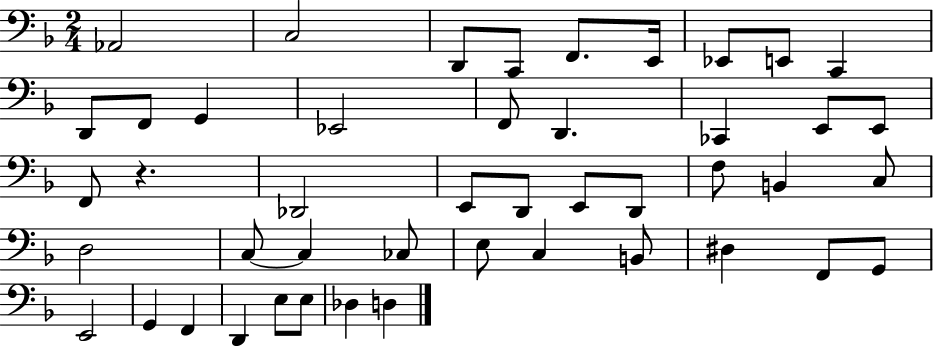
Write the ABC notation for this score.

X:1
T:
M:2/4
L:1/8
K:F clef=bass
_A,,4 | C,4 | D,, C,, F,,3/2 E,,/2 | _E,, =E,, C,,2 |
D,, F,, G,,2 | _E,,4 | F,, D,,3 | _C,,2 E,, E,, |
F,, z3 | _D,,4 | E,, D,, E,, D,, | F, =B,,2 C, |
D,4 | C,- C,2 _C, | E, C,2 =B,, | ^D,2 F,, G,, |
E,,4 | G,,2 F,,2 | D,,2 E, E, | _D,2 =D,2 |]